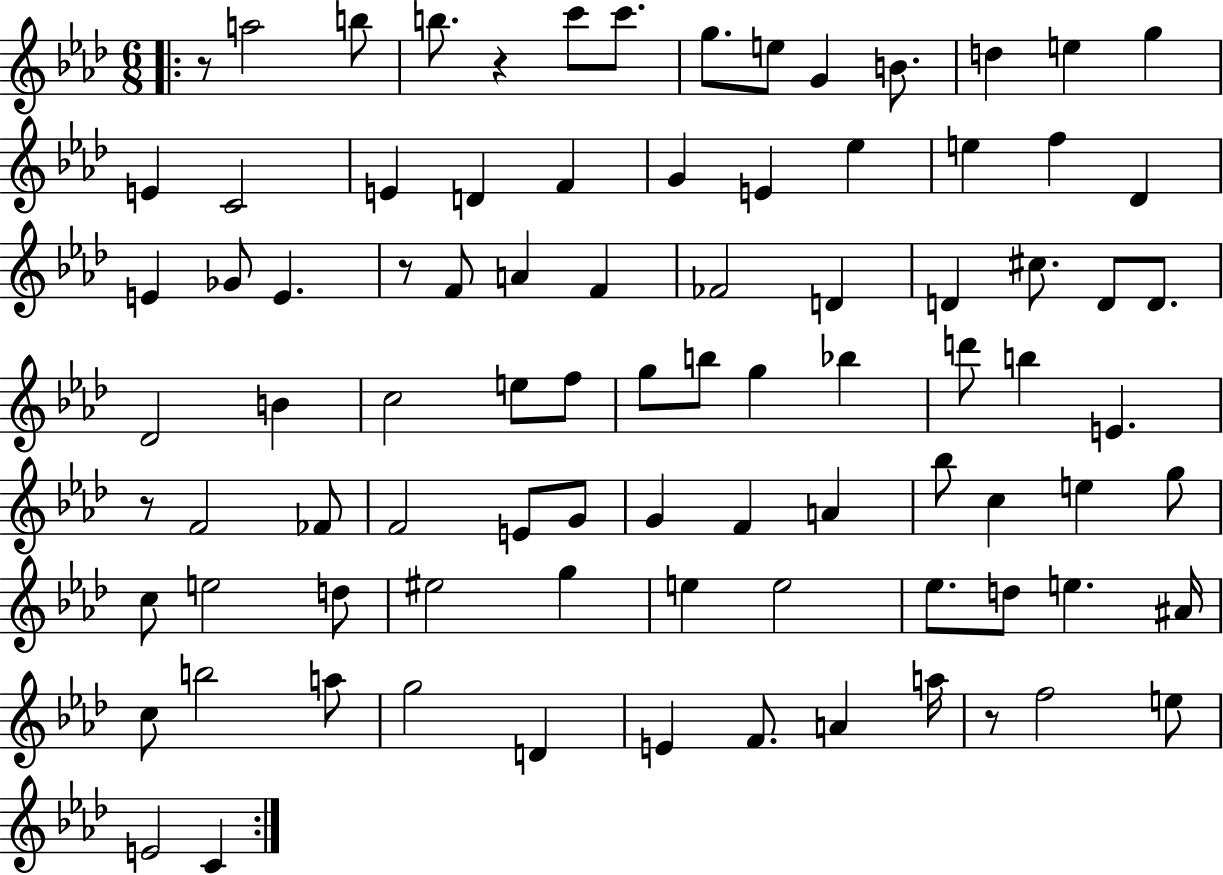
R/e A5/h B5/e B5/e. R/q C6/e C6/e. G5/e. E5/e G4/q B4/e. D5/q E5/q G5/q E4/q C4/h E4/q D4/q F4/q G4/q E4/q Eb5/q E5/q F5/q Db4/q E4/q Gb4/e E4/q. R/e F4/e A4/q F4/q Fb4/h D4/q D4/q C#5/e. D4/e D4/e. Db4/h B4/q C5/h E5/e F5/e G5/e B5/e G5/q Bb5/q D6/e B5/q E4/q. R/e F4/h Fb4/e F4/h E4/e G4/e G4/q F4/q A4/q Bb5/e C5/q E5/q G5/e C5/e E5/h D5/e E#5/h G5/q E5/q E5/h Eb5/e. D5/e E5/q. A#4/s C5/e B5/h A5/e G5/h D4/q E4/q F4/e. A4/q A5/s R/e F5/h E5/e E4/h C4/q